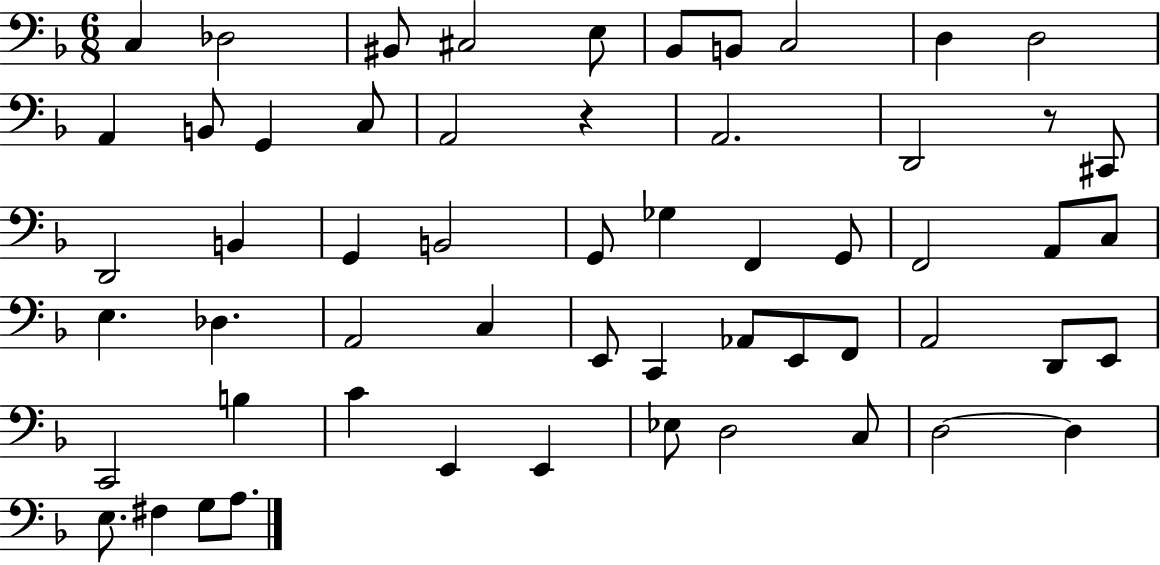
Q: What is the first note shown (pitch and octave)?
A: C3